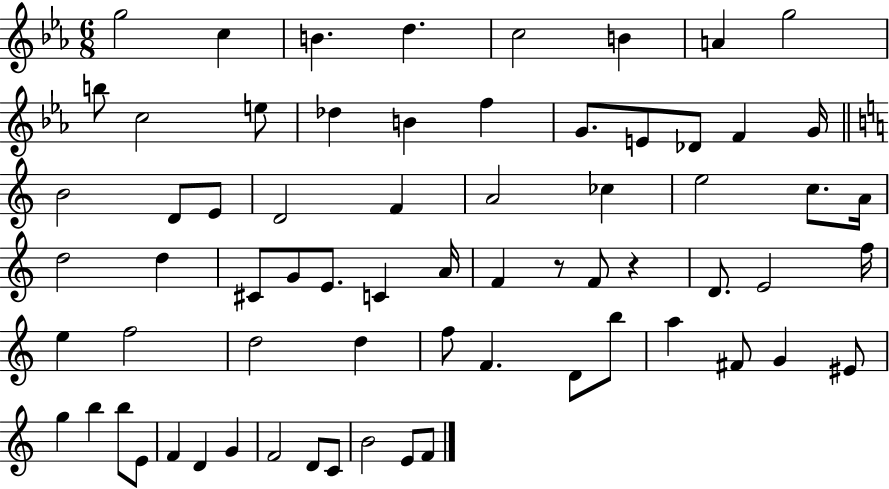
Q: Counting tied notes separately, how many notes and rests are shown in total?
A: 68